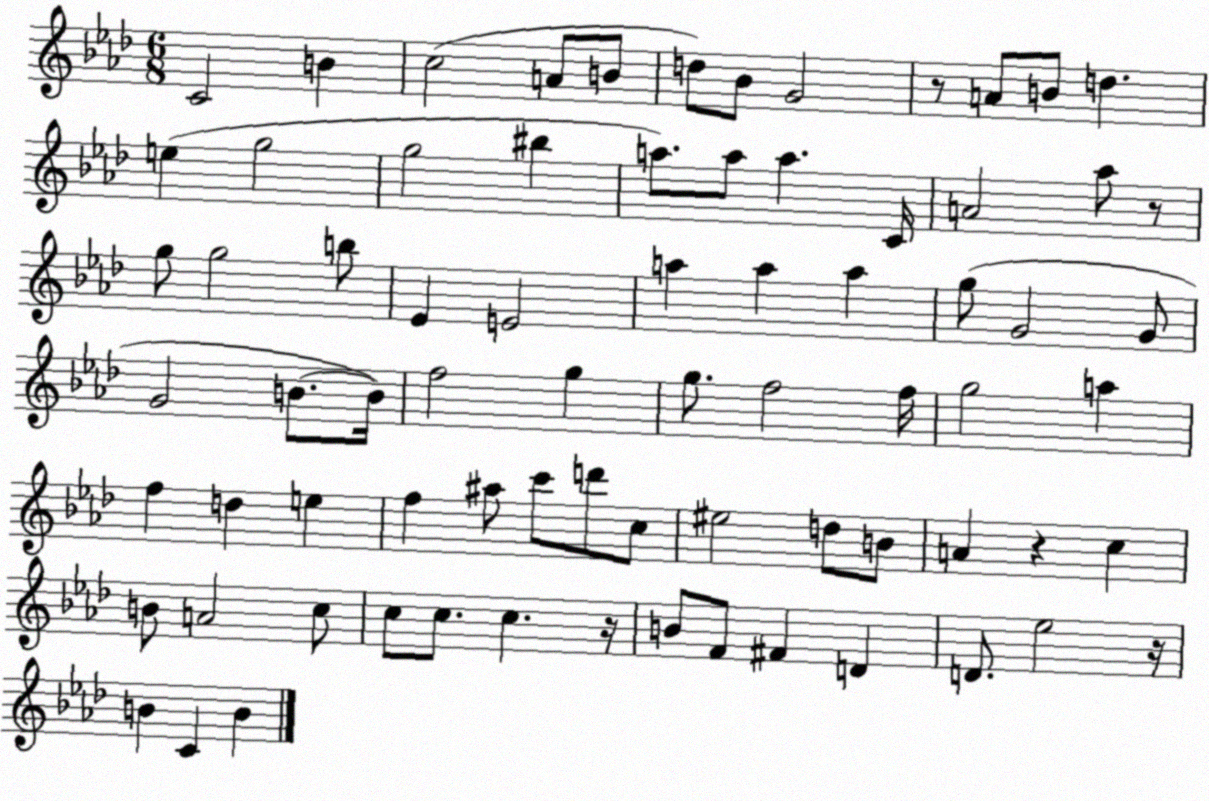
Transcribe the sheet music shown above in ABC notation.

X:1
T:
M:6/8
L:1/8
K:Ab
C4 =B2 | (c4 =A =B | =d) B G4 | z =A =B =d3 |
(=e2 g4 | g4 ^b2 | =a3/2) =a =a3 C/2 | =A4 _a z |
g g4 =b | E2 =E4 | =a2 =a2 =a2 | (g G4 G |
G4 =B3/2- =B/2) | f4 g2 | g3/2 f4 f/2 | g4 =a2 |
f2 =d2 =e2 | f2 ^a c' =d' c | ^e4 =d =B | =A2 z2 c2 |
=B =A4 c | c c3/2 c3 z/2 | =B F ^F2 =D2 | =D3/2 e4 z/2 |
=B2 C2 =B2 |]